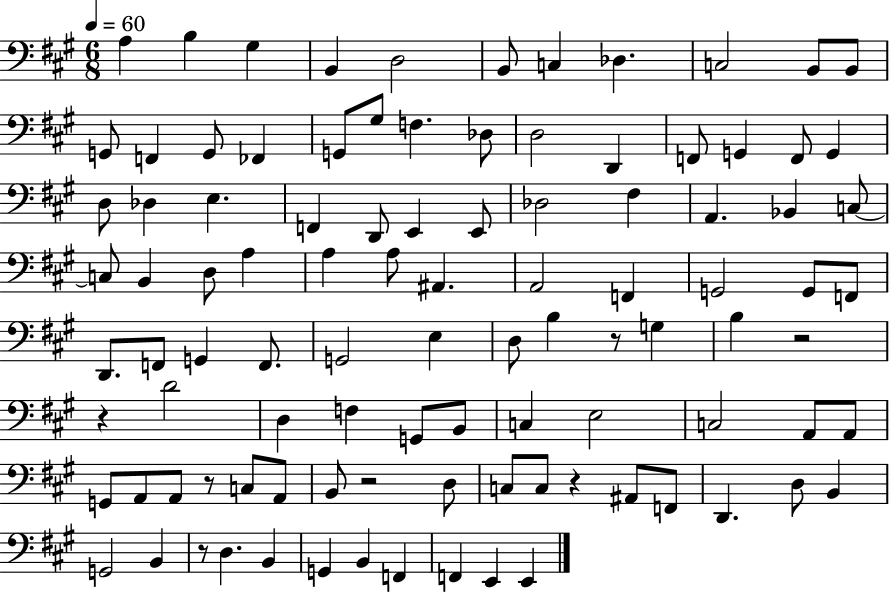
A3/q B3/q G#3/q B2/q D3/h B2/e C3/q Db3/q. C3/h B2/e B2/e G2/e F2/q G2/e Fb2/q G2/e G#3/e F3/q. Db3/e D3/h D2/q F2/e G2/q F2/e G2/q D3/e Db3/q E3/q. F2/q D2/e E2/q E2/e Db3/h F#3/q A2/q. Bb2/q C3/e C3/e B2/q D3/e A3/q A3/q A3/e A#2/q. A2/h F2/q G2/h G2/e F2/e D2/e. F2/e G2/q F2/e. G2/h E3/q D3/e B3/q R/e G3/q B3/q R/h R/q D4/h D3/q F3/q G2/e B2/e C3/q E3/h C3/h A2/e A2/e G2/e A2/e A2/e R/e C3/e A2/e B2/e R/h D3/e C3/e C3/e R/q A#2/e F2/e D2/q. D3/e B2/q G2/h B2/q R/e D3/q. B2/q G2/q B2/q F2/q F2/q E2/q E2/q